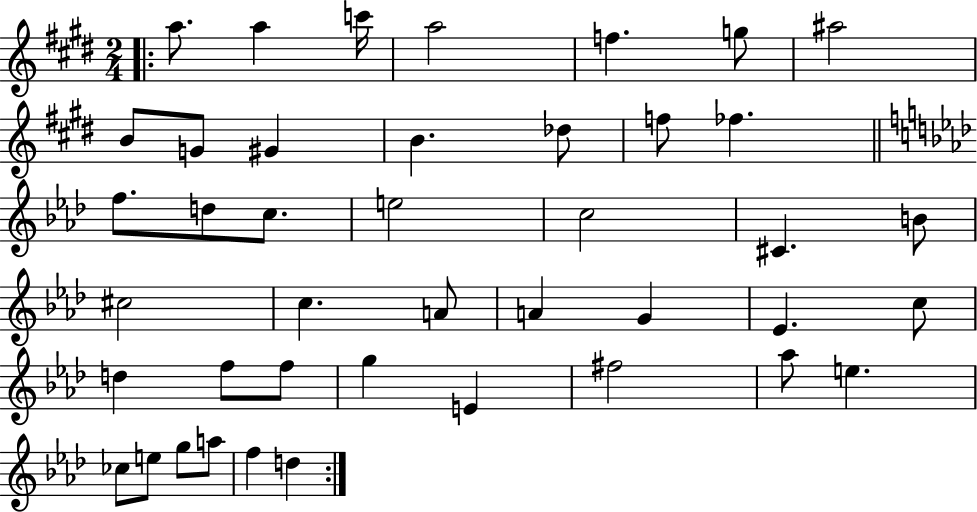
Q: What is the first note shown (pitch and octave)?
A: A5